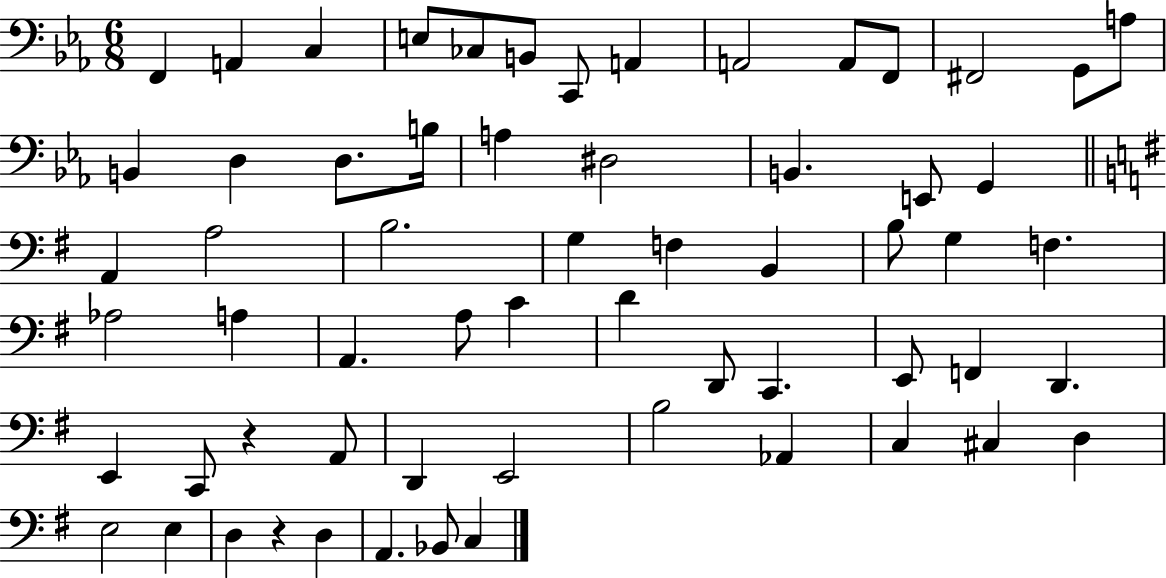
{
  \clef bass
  \numericTimeSignature
  \time 6/8
  \key ees \major
  f,4 a,4 c4 | e8 ces8 b,8 c,8 a,4 | a,2 a,8 f,8 | fis,2 g,8 a8 | \break b,4 d4 d8. b16 | a4 dis2 | b,4. e,8 g,4 | \bar "||" \break \key g \major a,4 a2 | b2. | g4 f4 b,4 | b8 g4 f4. | \break aes2 a4 | a,4. a8 c'4 | d'4 d,8 c,4. | e,8 f,4 d,4. | \break e,4 c,8 r4 a,8 | d,4 e,2 | b2 aes,4 | c4 cis4 d4 | \break e2 e4 | d4 r4 d4 | a,4. bes,8 c4 | \bar "|."
}